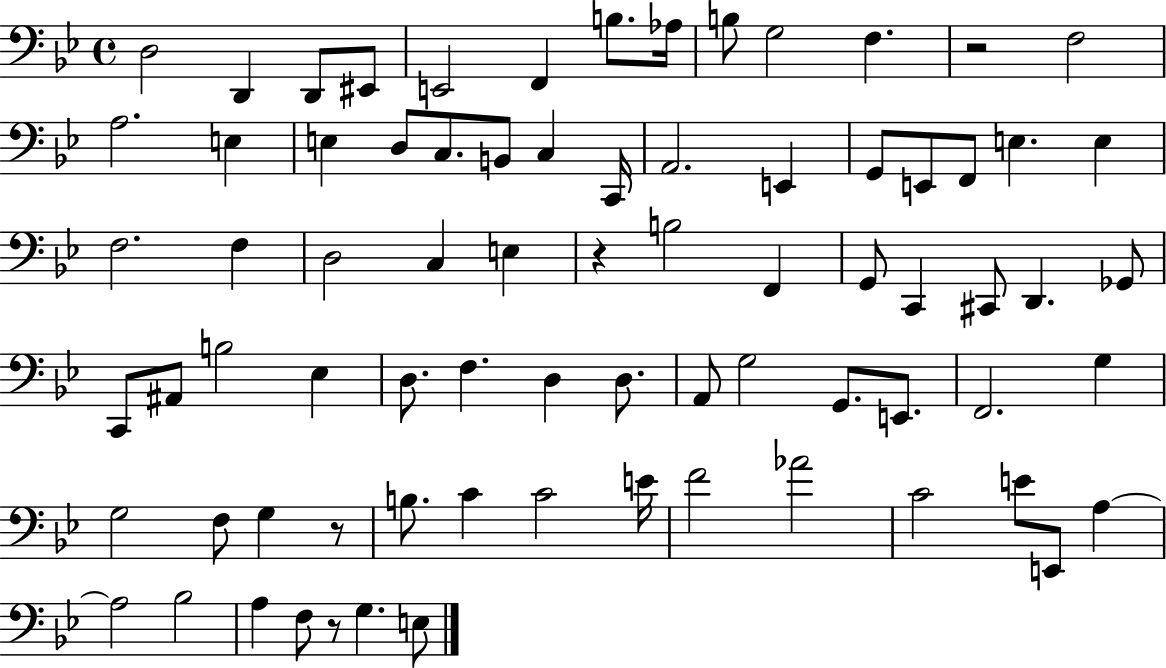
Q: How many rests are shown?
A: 4